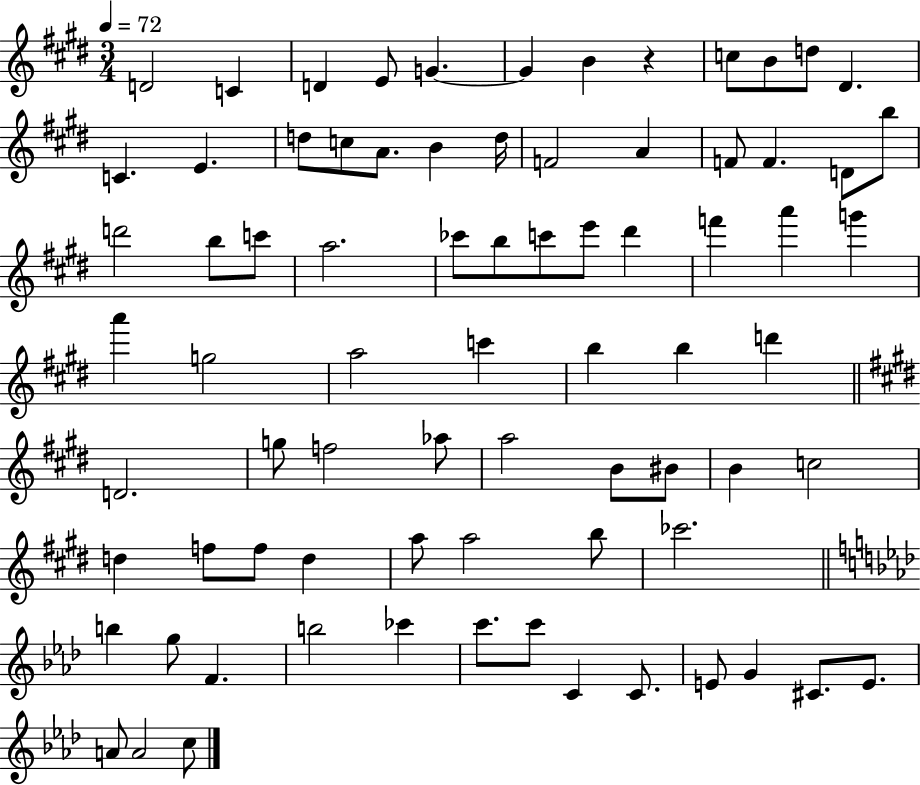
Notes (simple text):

D4/h C4/q D4/q E4/e G4/q. G4/q B4/q R/q C5/e B4/e D5/e D#4/q. C4/q. E4/q. D5/e C5/e A4/e. B4/q D5/s F4/h A4/q F4/e F4/q. D4/e B5/e D6/h B5/e C6/e A5/h. Cb6/e B5/e C6/e E6/e D#6/q F6/q A6/q G6/q A6/q G5/h A5/h C6/q B5/q B5/q D6/q D4/h. G5/e F5/h Ab5/e A5/h B4/e B#4/e B4/q C5/h D5/q F5/e F5/e D5/q A5/e A5/h B5/e Cb6/h. B5/q G5/e F4/q. B5/h Cb6/q C6/e. C6/e C4/q C4/e. E4/e G4/q C#4/e. E4/e. A4/e A4/h C5/e